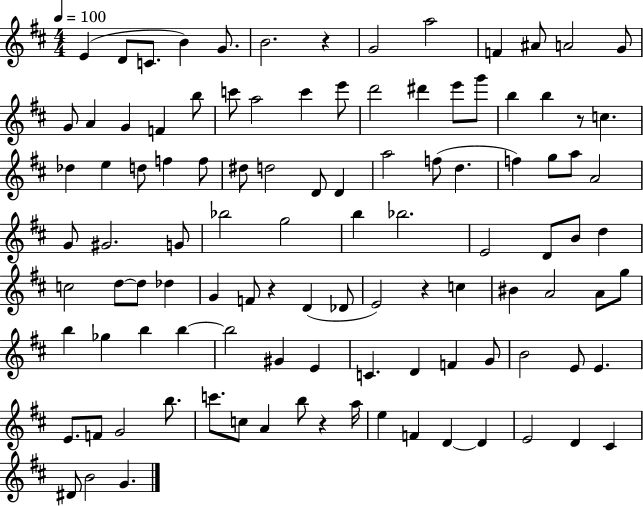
E4/q D4/e C4/e. B4/q G4/e. B4/h. R/q G4/h A5/h F4/q A#4/e A4/h G4/e G4/e A4/q G4/q F4/q B5/e C6/e A5/h C6/q E6/e D6/h D#6/q E6/e G6/e B5/q B5/q R/e C5/q. Db5/q E5/q D5/e F5/q F5/e D#5/e D5/h D4/e D4/q A5/h F5/e D5/q. F5/q G5/e A5/e A4/h G4/e G#4/h. G4/e Bb5/h G5/h B5/q Bb5/h. E4/h D4/e B4/e D5/q C5/h D5/e D5/e Db5/q G4/q F4/e R/q D4/q Db4/e E4/h R/q C5/q B#4/q A4/h A4/e G5/e B5/q Gb5/q B5/q B5/q B5/h G#4/q E4/q C4/q. D4/q F4/q G4/e B4/h E4/e E4/q. E4/e. F4/e G4/h B5/e. C6/e. C5/e A4/q B5/e R/q A5/s E5/q F4/q D4/q D4/q E4/h D4/q C#4/q D#4/e B4/h G4/q.